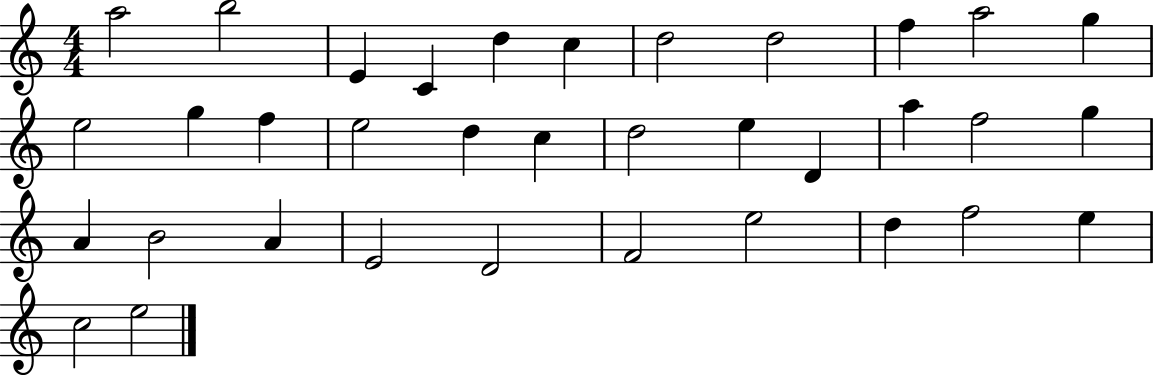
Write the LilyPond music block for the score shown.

{
  \clef treble
  \numericTimeSignature
  \time 4/4
  \key c \major
  a''2 b''2 | e'4 c'4 d''4 c''4 | d''2 d''2 | f''4 a''2 g''4 | \break e''2 g''4 f''4 | e''2 d''4 c''4 | d''2 e''4 d'4 | a''4 f''2 g''4 | \break a'4 b'2 a'4 | e'2 d'2 | f'2 e''2 | d''4 f''2 e''4 | \break c''2 e''2 | \bar "|."
}